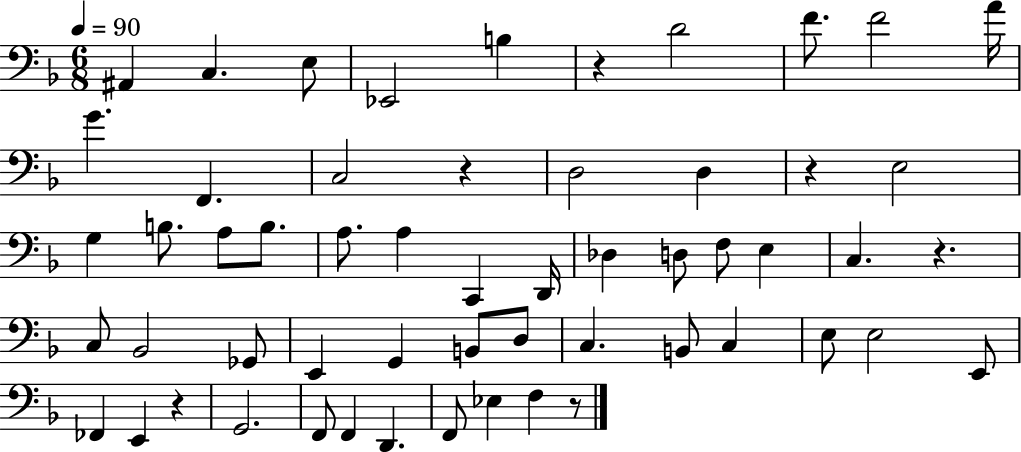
{
  \clef bass
  \numericTimeSignature
  \time 6/8
  \key f \major
  \tempo 4 = 90
  ais,4 c4. e8 | ees,2 b4 | r4 d'2 | f'8. f'2 a'16 | \break g'4. f,4. | c2 r4 | d2 d4 | r4 e2 | \break g4 b8. a8 b8. | a8. a4 c,4 d,16 | des4 d8 f8 e4 | c4. r4. | \break c8 bes,2 ges,8 | e,4 g,4 b,8 d8 | c4. b,8 c4 | e8 e2 e,8 | \break fes,4 e,4 r4 | g,2. | f,8 f,4 d,4. | f,8 ees4 f4 r8 | \break \bar "|."
}